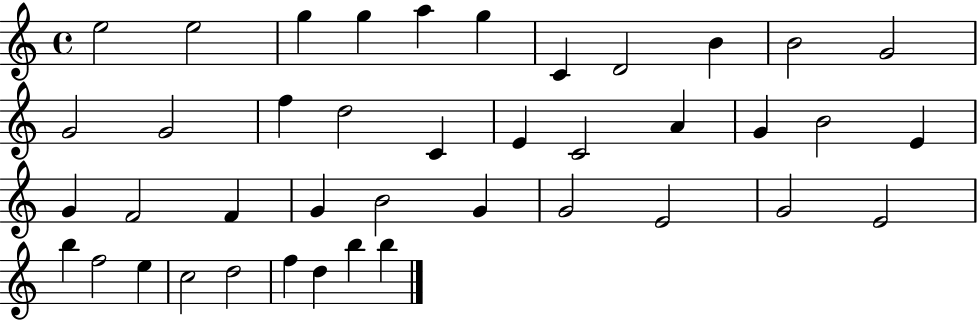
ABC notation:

X:1
T:
M:C
L:1/8
K:C
e4 e4 | g2 g2 a2 g2 | C2 D4 B2 | B4 G4 |
G4 G4 | f2 d4 C2 | E2 C4 A2 | G2 B4 E2 |
G2 F4 F2 | G2 B4 G2 | G4 E4 | G4 E4 |
b2 f4 e2 | c4 d4 | f2 d2 b2 b2 |]